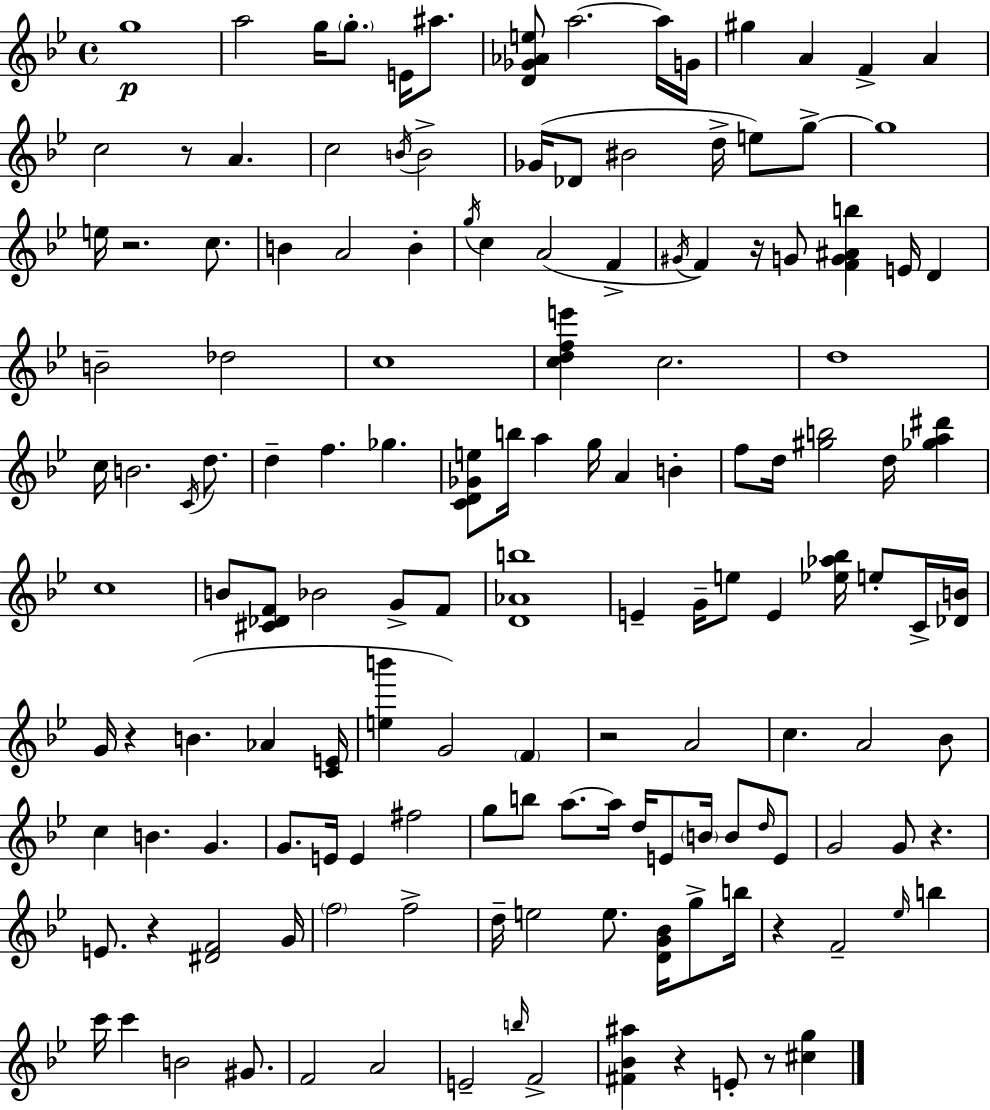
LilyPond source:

{
  \clef treble
  \time 4/4
  \defaultTimeSignature
  \key g \minor
  g''1\p | a''2 g''16 \parenthesize g''8.-. e'16 ais''8. | <d' ges' aes' e''>8 a''2.~ a''16 g'16 | gis''4 a'4 f'4-> a'4 | \break c''2 r8 a'4. | c''2 \acciaccatura { b'16 } b'2-> | ges'16( des'8 bis'2 d''16-> e''8) g''8->~ | g''1 | \break e''16 r2. c''8. | b'4 a'2 b'4-. | \acciaccatura { g''16 } c''4 a'2( f'4-> | \acciaccatura { gis'16 } f'4) r16 g'8 <f' g' ais' b''>4 e'16 d'4 | \break b'2-- des''2 | c''1 | <c'' d'' f'' e'''>4 c''2. | d''1 | \break c''16 b'2. \acciaccatura { c'16 } d''8. | d''4-- f''4. ges''4. | <c' d' ges' e''>8 b''16 a''4 g''16 a'4 b'4-. | f''8 d''16 <gis'' b''>2 d''16 <ges'' a'' dis'''>4 | \break c''1 | b'8 <cis' des' f'>8 bes'2 g'8-> f'8 | <d' aes' b''>1 | e'4-- g'16-- e''8 e'4 <ees'' aes'' bes''>16 e''8-. c'16-> <des' b'>16 | \break g'16 r4 b'4.( aes'4 <c' e'>16 | <e'' b'''>4 g'2) \parenthesize f'4 | r2 a'2 | c''4. a'2 bes'8 | \break c''4 b'4. g'4. | g'8. e'16 e'4 fis''2 | g''8 b''8 a''8.~ a''16 d''16 e'8 \parenthesize b'16 b'8 \grace { d''16 } e'8 | g'2 g'8 r4. | \break e'8. r4 <dis' f'>2 g'16 | \parenthesize f''2 f''2-> | d''16-- e''2 e''8. <d' g' bes'>16 g''8-> b''16 | r4 f'2-- \grace { ees''16 } b''4 | \break c'''16 c'''4 b'2 gis'8. | f'2 a'2 | e'2-- \grace { b''16 } f'2-> | <fis' bes' ais''>4 r4 e'8-. r8 <cis'' g''>4 | \break \bar "|."
}